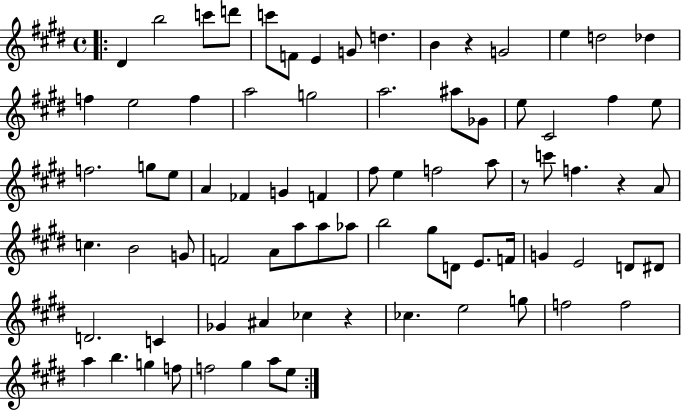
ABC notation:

X:1
T:
M:C
L:1/8
K:E
|: D2 b4 =c' =d' | =c' =F E2 =G =d3 | B2 z2 =G4 | e2 =d4 _d2 |
=f2 e4 =f2 | a4 =g4 | a6 ^a _G | e C4 f2 e |
=f6 =g e | A2 _F2 =G2 =F2 | f e2 =f4 a | z =c' =f3 z2 A |
=c3 B4 =G | =F4 A a a _a | b4 g =D E3/2 =F/2 | =G2 E4 =D ^D |
=D6 =C2 | _G2 ^A2 _c2 z2 | _c3 e4 =g | =f4 =f4 |
a2 b3 =g2 =f | =f4 g2 a e :|